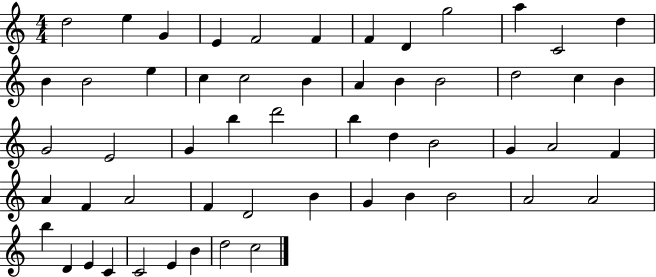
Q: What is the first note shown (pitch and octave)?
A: D5